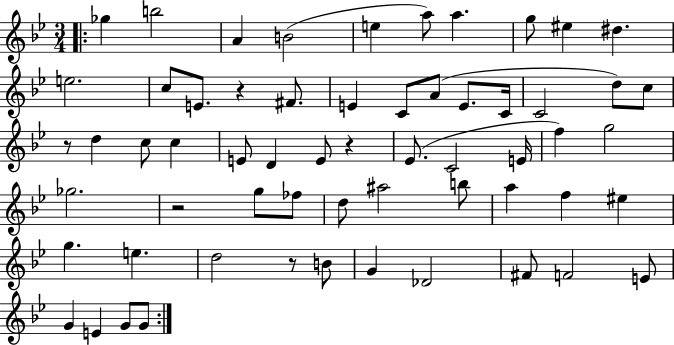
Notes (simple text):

Gb5/q B5/h A4/q B4/h E5/q A5/e A5/q. G5/e E#5/q D#5/q. E5/h. C5/e E4/e. R/q F#4/e. E4/q C4/e A4/e E4/e. C4/s C4/h D5/e C5/e R/e D5/q C5/e C5/q E4/e D4/q E4/e R/q Eb4/e. C4/h E4/s F5/q G5/h Gb5/h. R/h G5/e Fb5/e D5/e A#5/h B5/e A5/q F5/q E#5/q G5/q. E5/q. D5/h R/e B4/e G4/q Db4/h F#4/e F4/h E4/e G4/q E4/q G4/e G4/e